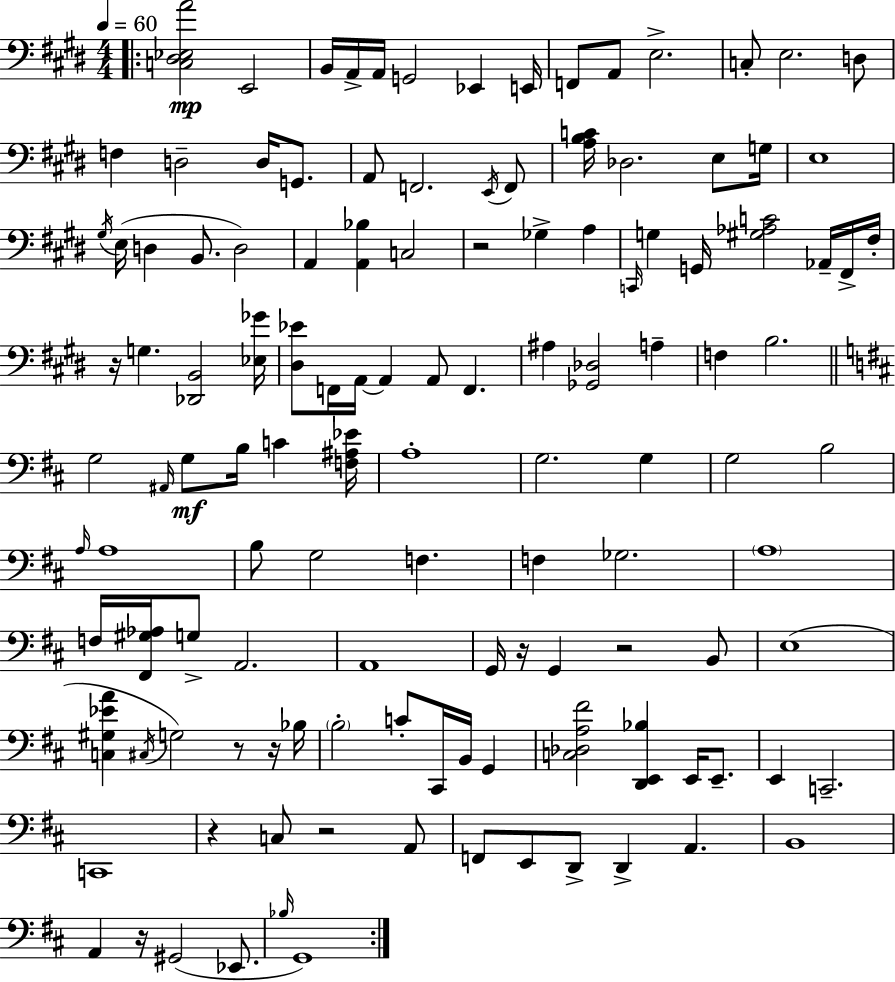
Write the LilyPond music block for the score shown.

{
  \clef bass
  \numericTimeSignature
  \time 4/4
  \key e \major
  \tempo 4 = 60
  \repeat volta 2 { \bar ".|:" <c dis ees a'>2\mp e,2 | b,16 a,16-> a,16 g,2 ees,4 e,16 | f,8 a,8 e2.-> | c8-. e2. d8 | \break f4 d2-- d16 g,8. | a,8 f,2. \acciaccatura { e,16 } f,8 | <a b c'>16 des2. e8 g16 | e1 | \break \acciaccatura { gis16 } e16( d4 b,8. d2) | a,4 <a, bes>4 c2 | r2 ges4-> a4 | \grace { c,16 } g4 g,16 <gis aes c'>2 aes,16-- fis,16-> fis16-. | \break r16 g4. <des, b,>2 <ees ges'>16 | <dis ees'>8 f,16 a,16~ a,4 a,8 f,4. | ais4 <ges, des>2 a4-- | f4 b2. | \break \bar "||" \break \key d \major g2 \grace { ais,16 } g8\mf b16 c'4 <f ais ees'>16 | a1-. | g2. g4 | g2 b2 | \break \grace { a16 } a1 | b8 g2 f4. | f4 ges2. | \parenthesize a1 | \break f16 <fis, gis aes>16 g8-> a,2. | a,1 | g,16 r16 g,4 r2 b,8 | e1( | \break <c gis ees' a'>4 \acciaccatura { cis16 } g2) r8 r16 bes16 | \parenthesize b2-. c'8-. cis,16 b,16 g,4 | <c des a fis'>2 <d, e, bes>4 e,16 e,8.-- | e,4 c,2.-- | \break c,1 | r4 c8 r2 a,8 | f,8 e,8 d,8-> d,4-> a,4. | b,1 | \break a,4 r16 gis,2( ees,8. | \grace { bes16 } g,1) | }
}